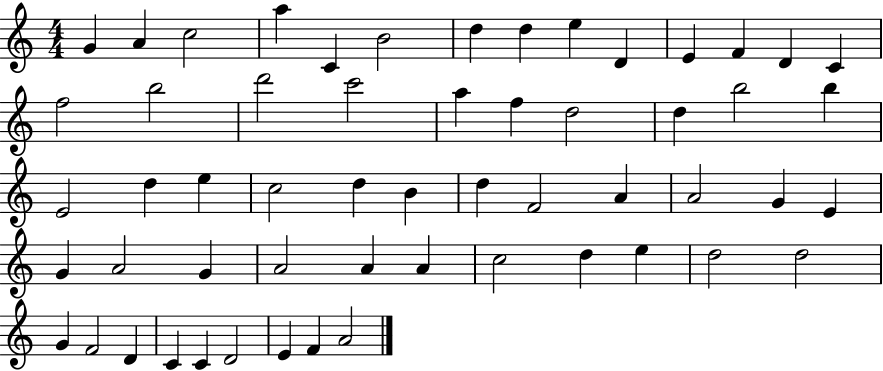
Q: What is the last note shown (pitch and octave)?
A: A4